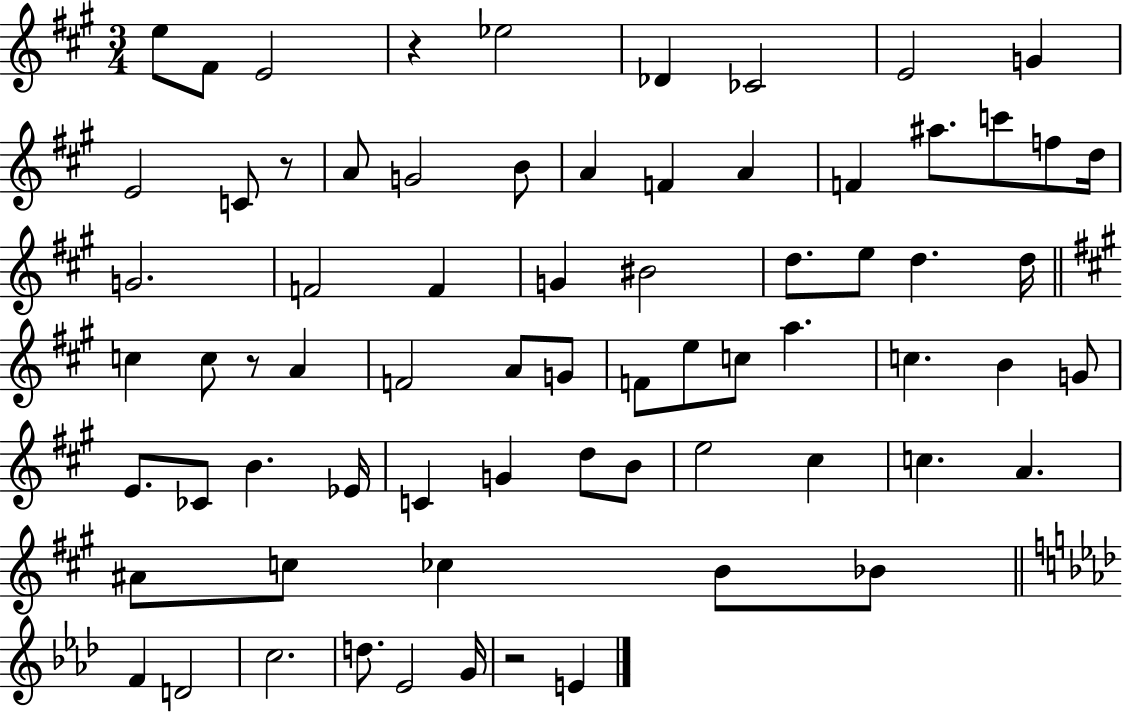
E5/e F#4/e E4/h R/q Eb5/h Db4/q Cb4/h E4/h G4/q E4/h C4/e R/e A4/e G4/h B4/e A4/q F4/q A4/q F4/q A#5/e. C6/e F5/e D5/s G4/h. F4/h F4/q G4/q B#4/h D5/e. E5/e D5/q. D5/s C5/q C5/e R/e A4/q F4/h A4/e G4/e F4/e E5/e C5/e A5/q. C5/q. B4/q G4/e E4/e. Cb4/e B4/q. Eb4/s C4/q G4/q D5/e B4/e E5/h C#5/q C5/q. A4/q. A#4/e C5/e Cb5/q B4/e Bb4/e F4/q D4/h C5/h. D5/e. Eb4/h G4/s R/h E4/q